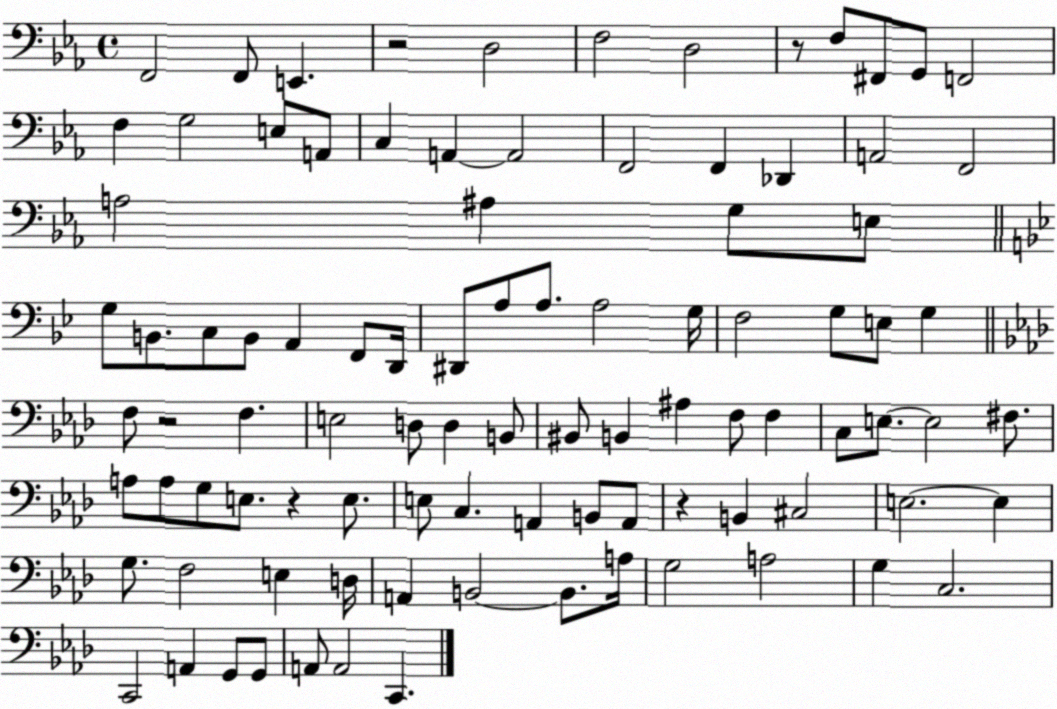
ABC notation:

X:1
T:
M:C
L:1/8
K:Eb clef=bass
F,,4 F,, =E,,3 | z4 D,4 | F,4 D,4 | z F, ^F,, G,, =F,,4 |
F,2 G,4 =E, =A,, | C,2 =A,,2- =A,,4 | F,,4 F,,2 _D,,2 | =A,,4 F,,4 |
=A,4 ^A,2 G, =E, ||
K:Bb clef=bass
G, =B,,3/2 C, =B,, A,,2 F,, D,,/2 | ^D,, A, A,3/2 A,4 G,/2 | F,4 G, =E, G,2 ||
K:Fm clef=bass
F, z4 F,3 | =E,4 =D, =D,2 =B,, | ^B,, =B,,2 ^A,2 F, F,2 | C, =E,3/2- =E,4 ^F,3/2 |
=A, =A, G, =E,3/2 z2 =E,3/2 | =E, C,3 =A,,2 =B,, =A,, | z2 =B,,2 ^C,4 | =E,6- =E,2 |
G,3/2 F,4 =E,2 =D,/2 | =A,,2 =B,,4- =B,,3/2 =A,/2 | G,4 =A,4 | G,2 C,6 |
C,,4 =A,,2 G,, G,, | =A,, =A,,4 C,,3 |]